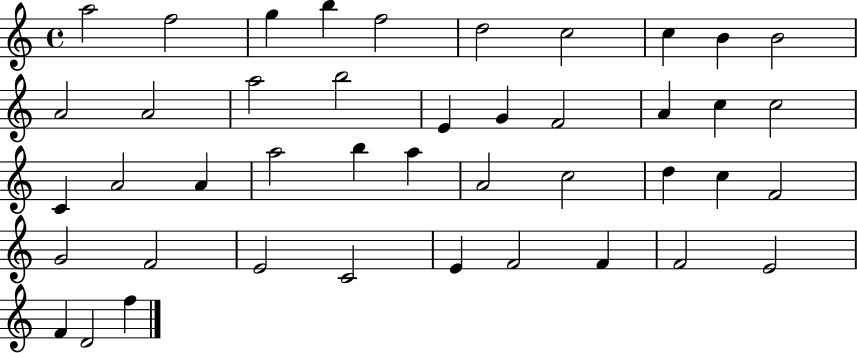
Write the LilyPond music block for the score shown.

{
  \clef treble
  \time 4/4
  \defaultTimeSignature
  \key c \major
  a''2 f''2 | g''4 b''4 f''2 | d''2 c''2 | c''4 b'4 b'2 | \break a'2 a'2 | a''2 b''2 | e'4 g'4 f'2 | a'4 c''4 c''2 | \break c'4 a'2 a'4 | a''2 b''4 a''4 | a'2 c''2 | d''4 c''4 f'2 | \break g'2 f'2 | e'2 c'2 | e'4 f'2 f'4 | f'2 e'2 | \break f'4 d'2 f''4 | \bar "|."
}